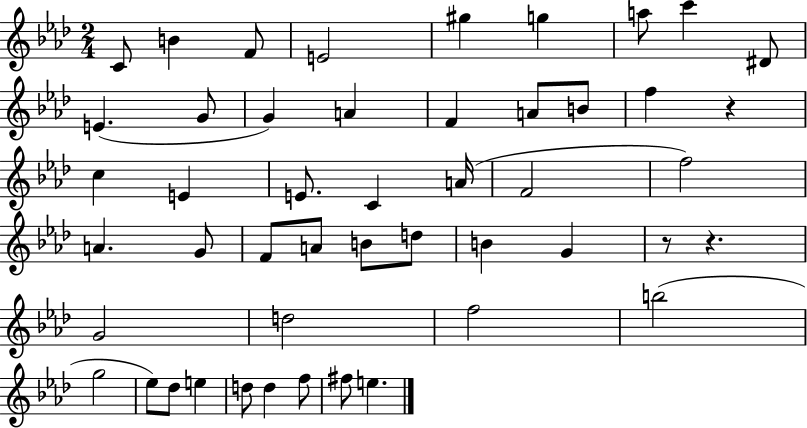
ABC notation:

X:1
T:
M:2/4
L:1/8
K:Ab
C =B2 F | =E4 | ^g2 =g2 | =a c'2 ^D |
(=E3 G | G2) =A2 | F2 =A =B | f2 z2 |
c2 =E2 | =E3/2 C2 (=A/2 | F4 | f4) |
=A3 G | F =A =B =d | =B2 G2 | z z3 |
G4 | =d4 | f4 | (=b4 |
g4 | e) d =e2 | =d =d2 f | ^f =e3 |]